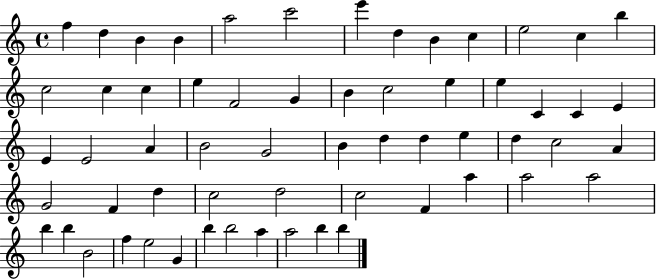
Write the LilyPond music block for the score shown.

{
  \clef treble
  \time 4/4
  \defaultTimeSignature
  \key c \major
  f''4 d''4 b'4 b'4 | a''2 c'''2 | e'''4 d''4 b'4 c''4 | e''2 c''4 b''4 | \break c''2 c''4 c''4 | e''4 f'2 g'4 | b'4 c''2 e''4 | e''4 c'4 c'4 e'4 | \break e'4 e'2 a'4 | b'2 g'2 | b'4 d''4 d''4 e''4 | d''4 c''2 a'4 | \break g'2 f'4 d''4 | c''2 d''2 | c''2 f'4 a''4 | a''2 a''2 | \break b''4 b''4 b'2 | f''4 e''2 g'4 | b''4 b''2 a''4 | a''2 b''4 b''4 | \break \bar "|."
}